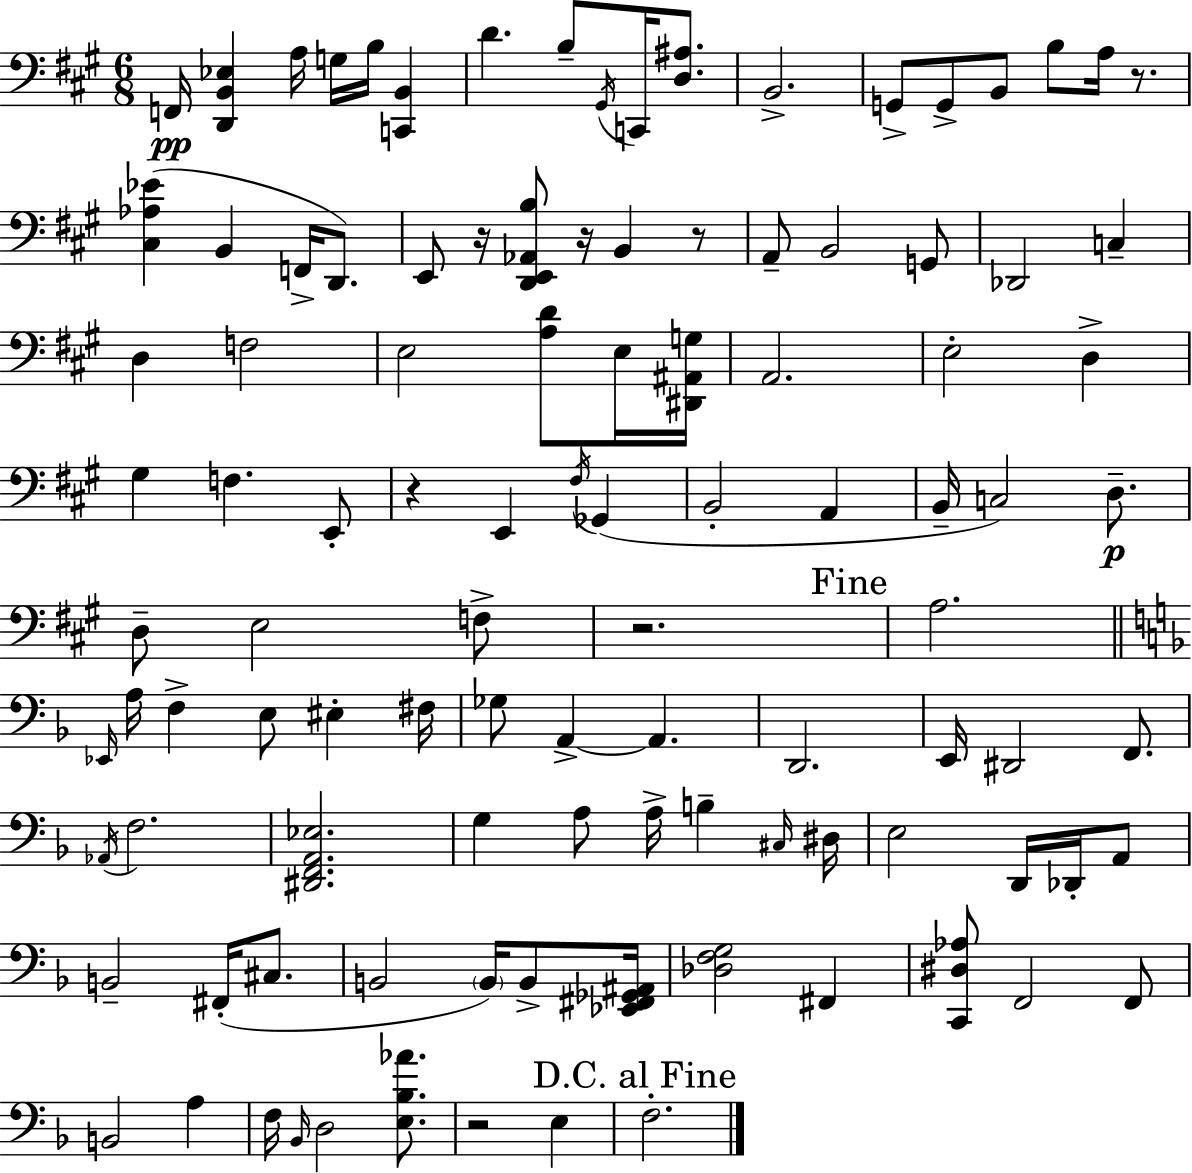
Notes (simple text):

F2/s [D2,B2,Eb3]/q A3/s G3/s B3/s [C2,B2]/q D4/q. B3/e {G#2/s} C2/s [D3,A#3]/e. B2/h. G2/e G2/e B2/e B3/e A3/s R/e. [C#3,Ab3,Eb4]/q B2/q F2/s D2/e. E2/e R/s [D2,E2,Ab2,B3]/e R/s B2/q R/e A2/e B2/h G2/e Db2/h C3/q D3/q F3/h E3/h [A3,D4]/e E3/s [D#2,A#2,G3]/s A2/h. E3/h D3/q G#3/q F3/q. E2/e R/q E2/q {F#3/s} Gb2/q B2/h A2/q B2/s C3/h D3/e. D3/e E3/h F3/e R/h. A3/h. {Eb2/s} A3/s F3/q E3/e E#3/q F#3/s Gb3/e A2/q A2/q. D2/h. E2/s D#2/h F2/e. {Ab2/s} F3/h. [D#2,F2,A2,Eb3]/h. G3/q A3/e A3/s B3/q {C#3/s} D#3/s E3/h D2/s Db2/s A2/e B2/h F#2/s C#3/e. B2/h B2/s B2/e [Eb2,F#2,Gb2,A#2]/s [Db3,F3,G3]/h F#2/q [C2,D#3,Ab3]/e F2/h F2/e B2/h A3/q F3/s {Bb2/s} D3/h [E3,Bb3,Ab4]/e. R/h E3/q F3/h.